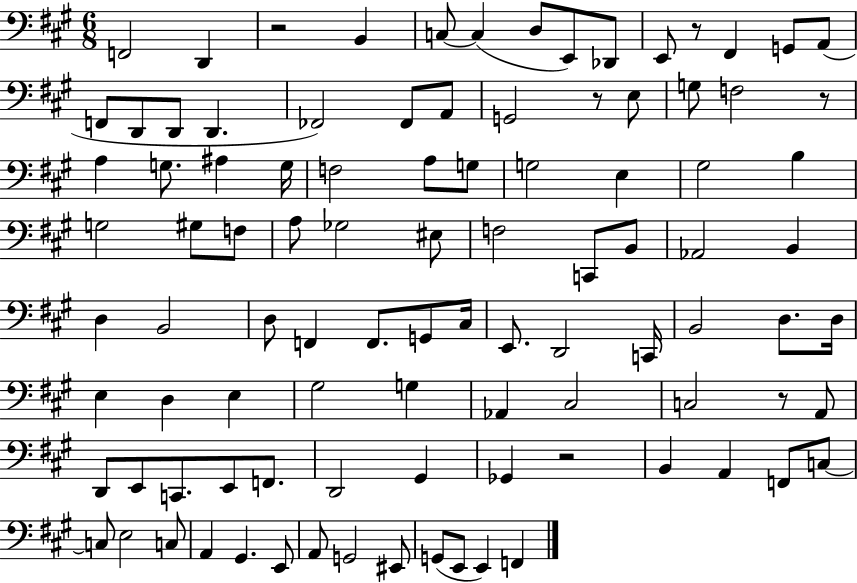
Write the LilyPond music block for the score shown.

{
  \clef bass
  \numericTimeSignature
  \time 6/8
  \key a \major
  f,2 d,4 | r2 b,4 | c8~ c4( d8 e,8) des,8 | e,8 r8 fis,4 g,8 a,8( | \break f,8 d,8 d,8 d,4. | fes,2) fes,8 a,8 | g,2 r8 e8 | g8 f2 r8 | \break a4 g8. ais4 g16 | f2 a8 g8 | g2 e4 | gis2 b4 | \break g2 gis8 f8 | a8 ges2 eis8 | f2 c,8 b,8 | aes,2 b,4 | \break d4 b,2 | d8 f,4 f,8. g,8 cis16 | e,8. d,2 c,16 | b,2 d8. d16 | \break e4 d4 e4 | gis2 g4 | aes,4 cis2 | c2 r8 a,8 | \break d,8 e,8 c,8. e,8 f,8. | d,2 gis,4 | ges,4 r2 | b,4 a,4 f,8 c8~ | \break c8 e2 c8 | a,4 gis,4. e,8 | a,8 g,2 eis,8 | g,8( e,8 e,4) f,4 | \break \bar "|."
}